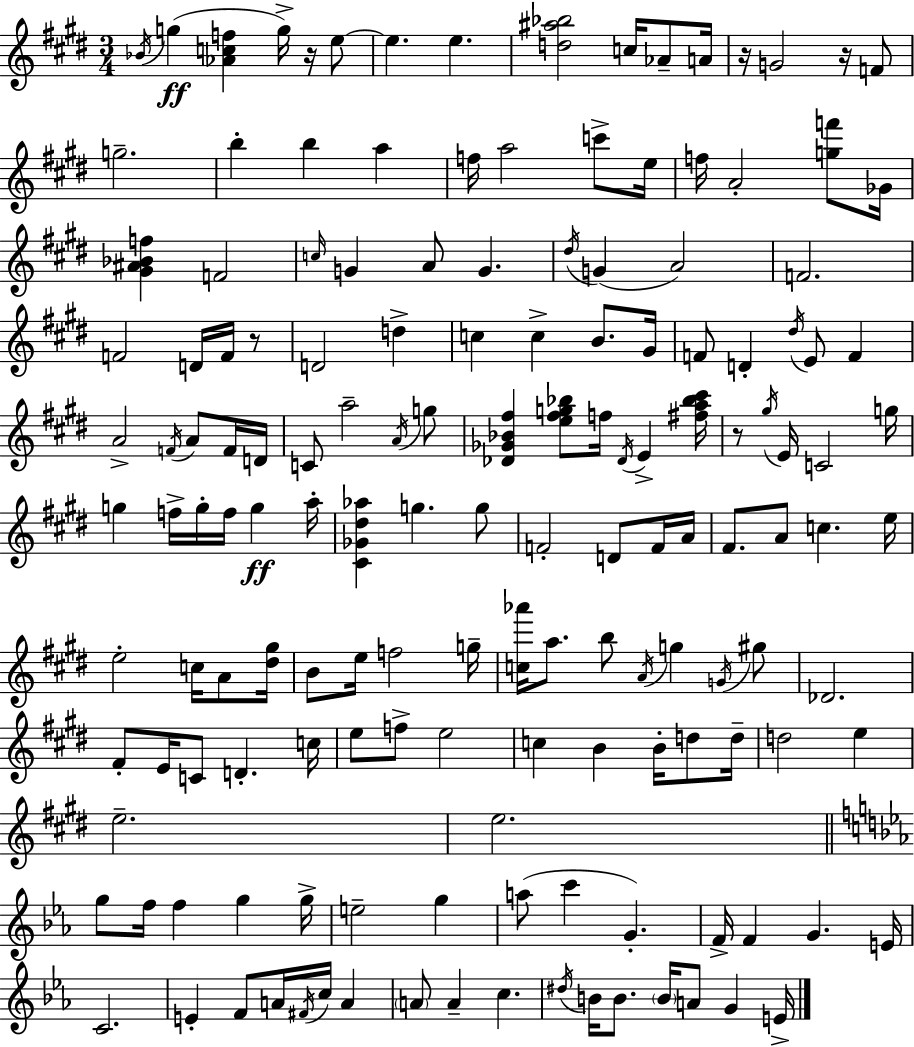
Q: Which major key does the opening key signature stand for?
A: E major